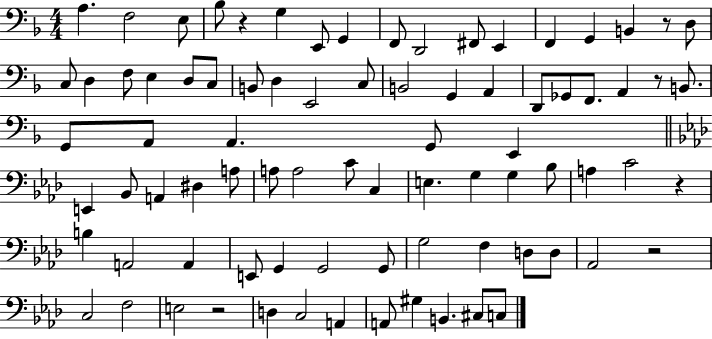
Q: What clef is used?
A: bass